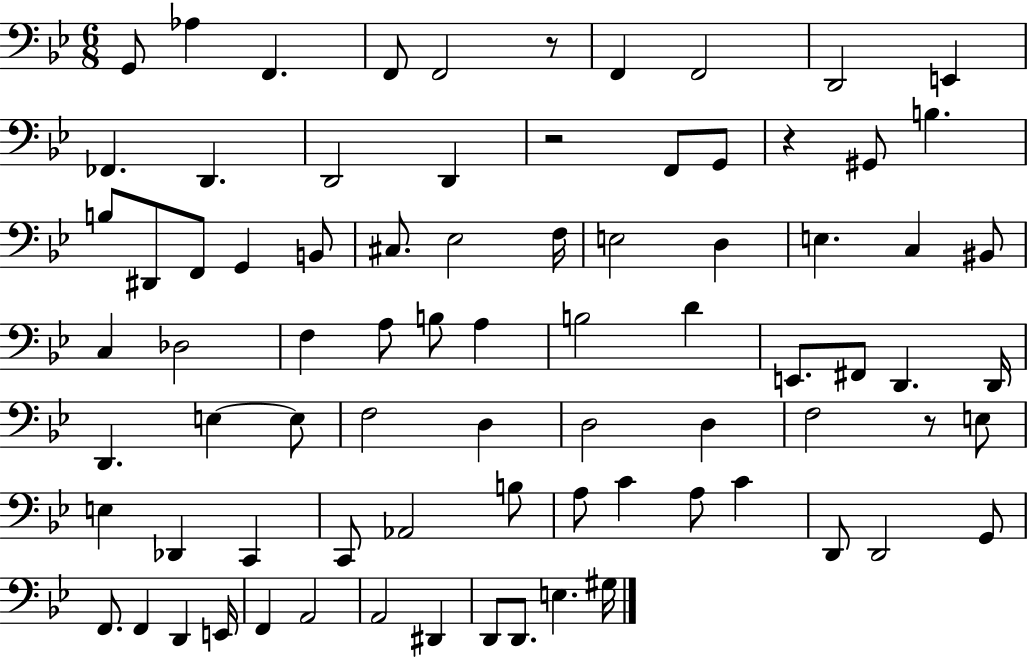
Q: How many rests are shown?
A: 4